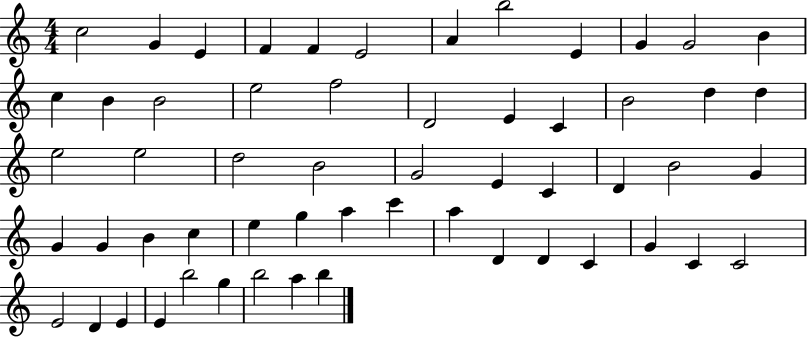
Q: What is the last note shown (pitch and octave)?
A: B5